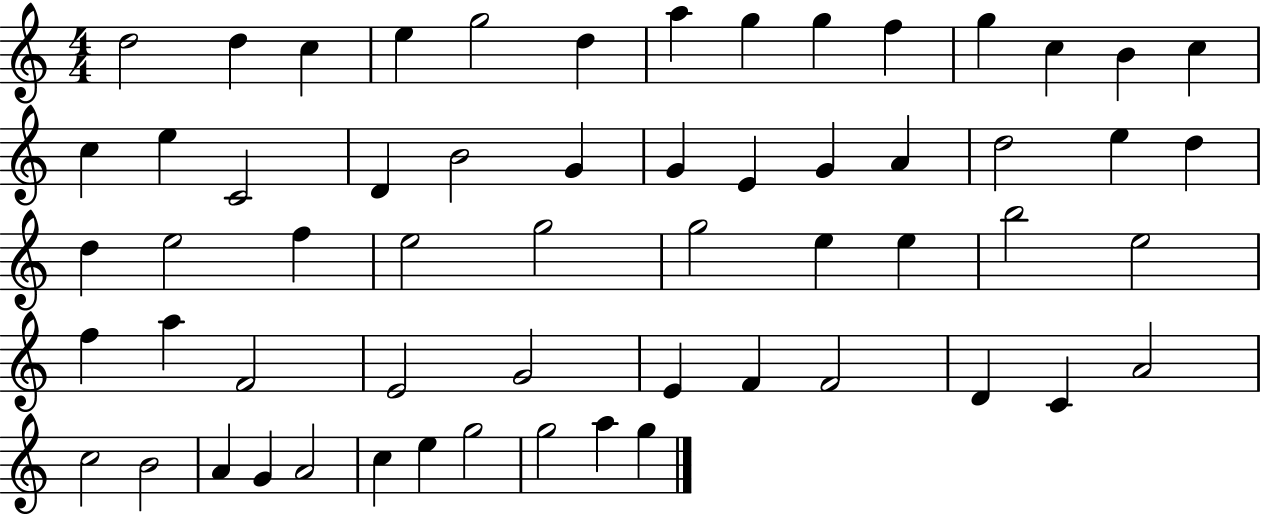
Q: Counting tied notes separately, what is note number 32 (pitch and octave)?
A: G5